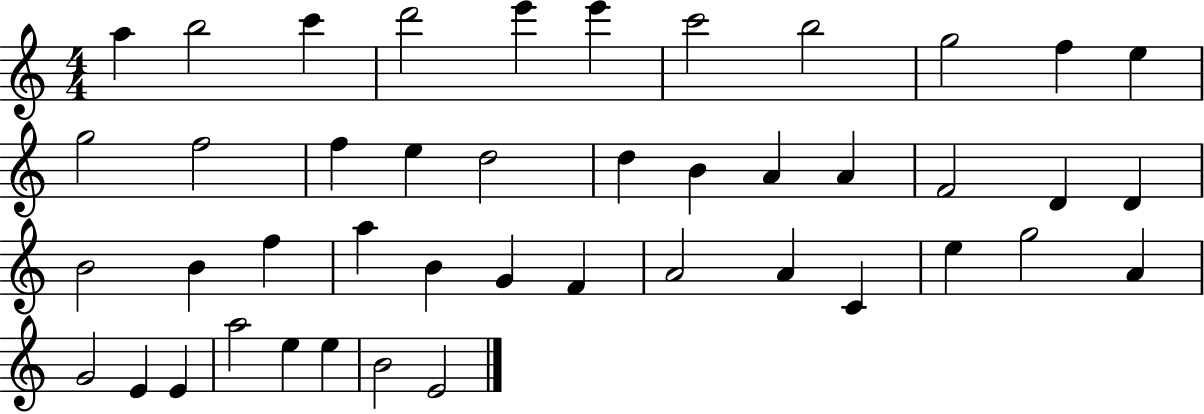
A5/q B5/h C6/q D6/h E6/q E6/q C6/h B5/h G5/h F5/q E5/q G5/h F5/h F5/q E5/q D5/h D5/q B4/q A4/q A4/q F4/h D4/q D4/q B4/h B4/q F5/q A5/q B4/q G4/q F4/q A4/h A4/q C4/q E5/q G5/h A4/q G4/h E4/q E4/q A5/h E5/q E5/q B4/h E4/h